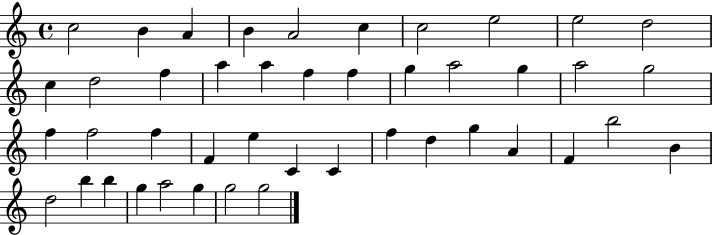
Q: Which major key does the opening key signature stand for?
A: C major